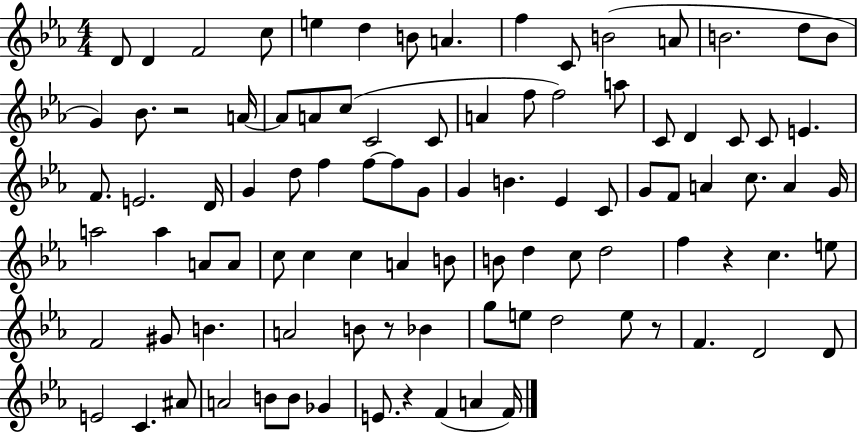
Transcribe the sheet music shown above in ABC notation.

X:1
T:
M:4/4
L:1/8
K:Eb
D D2 F4 c | =e2 d2 =B =A3 | f2 C (=B4 =A | =B6 d =B |
G2) B3/2 z4 =A/2- | =A =A (c C4 C | =A2 f f4) =a | C D2 C C =E3 |
F3/2 =E6 D/2 | G2 d f2 f- f G | G2 =B3 E2 C | G F =A2 c3/2 =A2 G/2 |
=a4 =a2 =A =A | c c2 c2 =A2 =B | =B d2 c d4 | f2 z2 c3 =e |
F4 ^G =B3 | =A4 =B z _B2 | g =e d4 =e z | F3 D4 D |
=E4 C3 ^A | =A4 =B =B _G2 | =E3/2 z2 (F2 =A2 F/2) |]